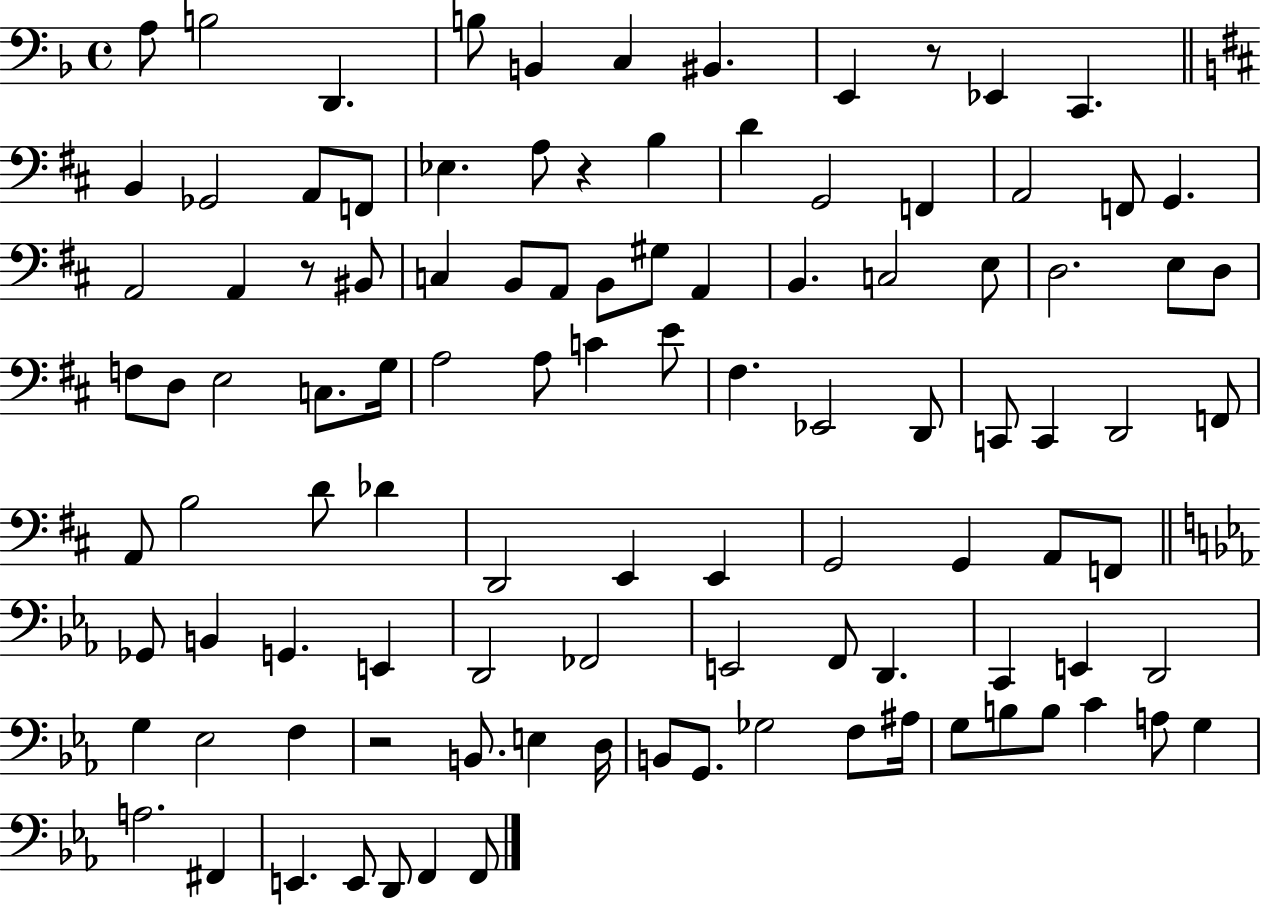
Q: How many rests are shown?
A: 4